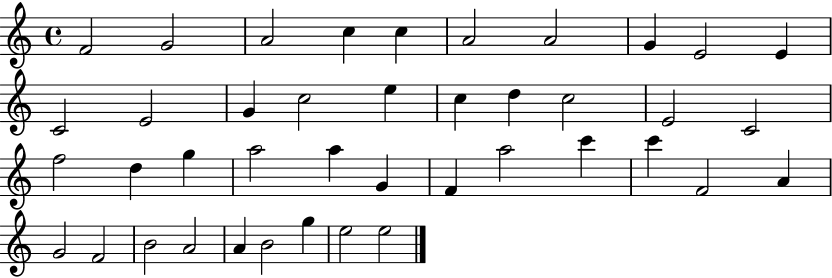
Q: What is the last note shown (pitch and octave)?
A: E5